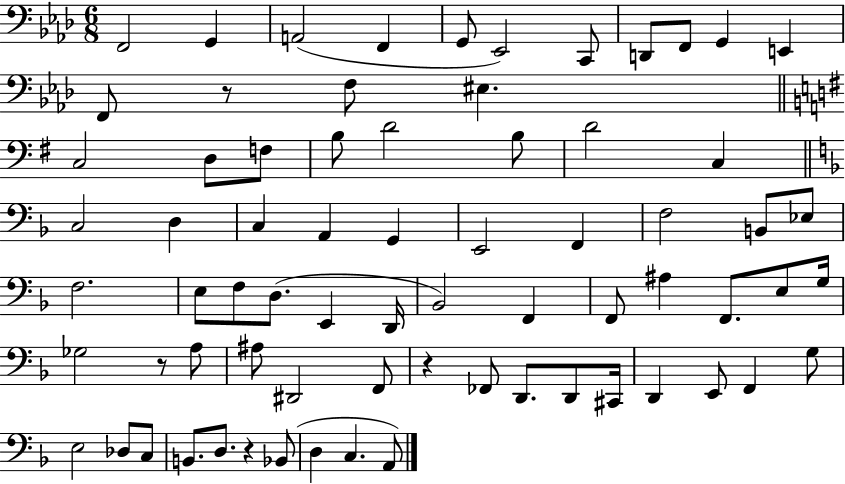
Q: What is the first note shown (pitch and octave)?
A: F2